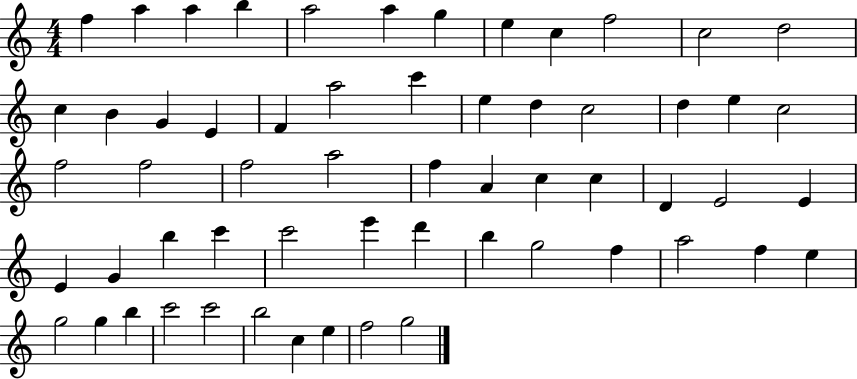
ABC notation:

X:1
T:
M:4/4
L:1/8
K:C
f2 a2 a2 b2 | a4 a2 g2 | e2 c2 f4 | c4 d4 |
c2 B2 G2 E2 | F2 a4 c'2 | e2 d2 c4 | d2 e2 c4 |
f4 f4 | f4 a4 | f2 A2 c2 c2 | D2 E4 E2 |
E2 G2 b2 c'2 | c'4 e'2 d'2 | b2 g4 f2 | a4 f2 e2 |
g4 g2 b2 | c'4 c'4 | b4 c2 e2 | f4 g4 |]